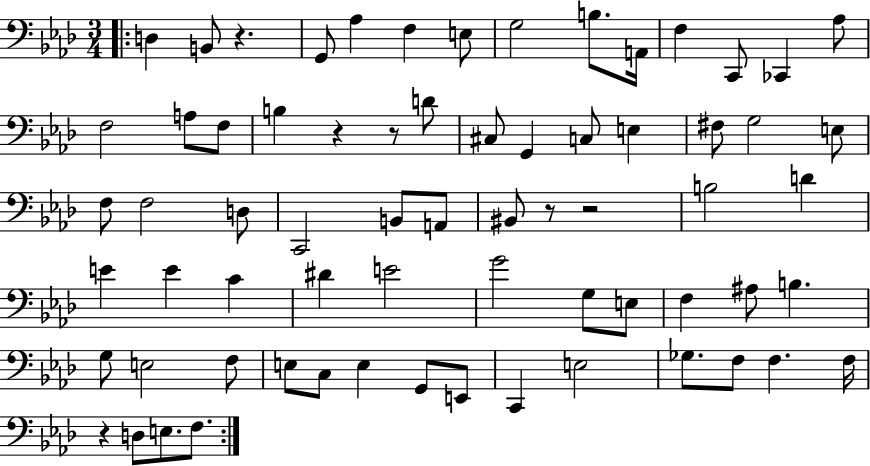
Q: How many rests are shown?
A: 6